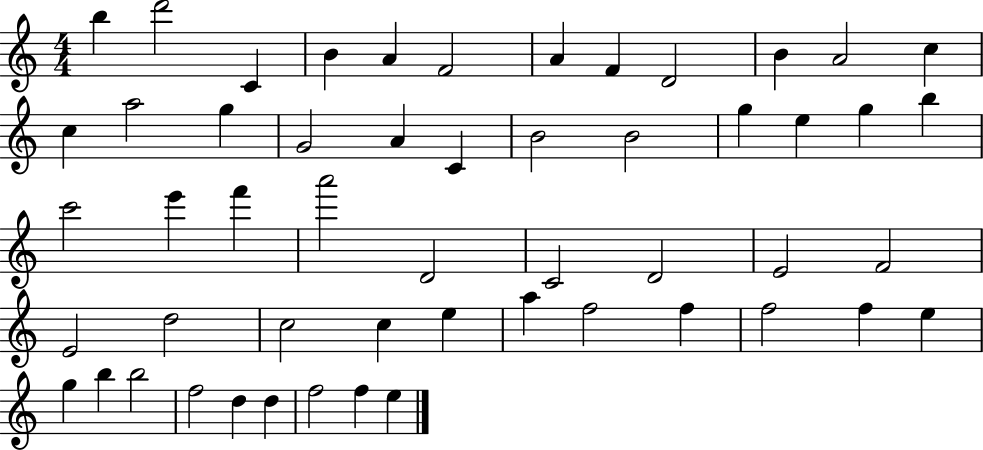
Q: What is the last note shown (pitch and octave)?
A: E5